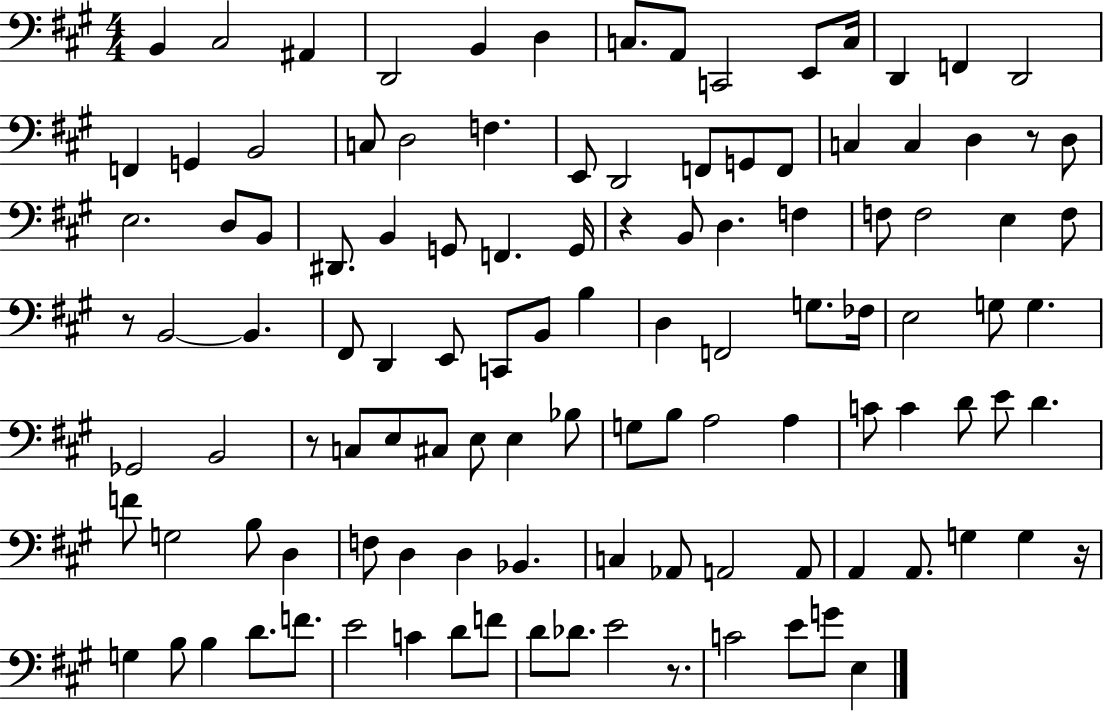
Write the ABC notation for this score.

X:1
T:
M:4/4
L:1/8
K:A clef=bass
B,,2 C,4 ^A,,2 | D,,4 B,,2 D,2 | =C,3/2 A,, =C,,4 E,, =C,/2 | D,,2 =F,,2 D,,4 |
=F,,2 =G,,2 B,,4 | =C, D,4 =F,3 | E,, D,,4 =F,, =G,, =F,, | =C,2 =C,2 D,2 z D, |
E,6 D, B,, | ^D,,3/2 B,,2 =G,, =F,,3 =G,,/2 | z2 B,, D,3 =F,2 | =F, =F,4 E,2 =F, |
z B,,4- B,,3 | F,, D,,2 E,, =C,, B,, B,2 | D,2 =F,,4 =G,3/2 _F,/2 | E,4 =G, =G,3 |
_G,,4 B,,4 | z =C, E, ^C, E, E,2 _B, | =G, B, A,4 A,2 | =C =C2 D E D3 |
=F =G,4 B, D,2 | =F, D,2 D,2 _B,,3 | =C,2 _A,, =A,,4 =A,, | A,,2 A,,3/2 =G,2 =G,2 z/2 |
=G,2 B, B,2 D3/2 =F3/2 | E4 =C2 D =F | D _D3/2 E4 z3/2 | =C4 E =G E,2 |]